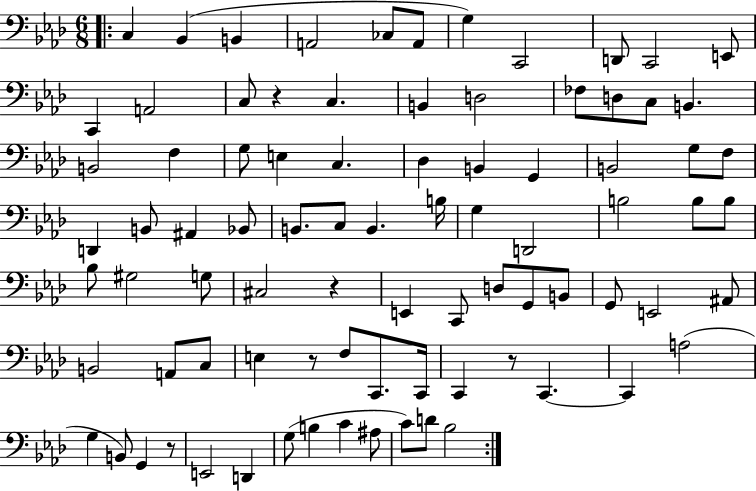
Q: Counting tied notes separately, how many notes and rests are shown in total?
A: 85